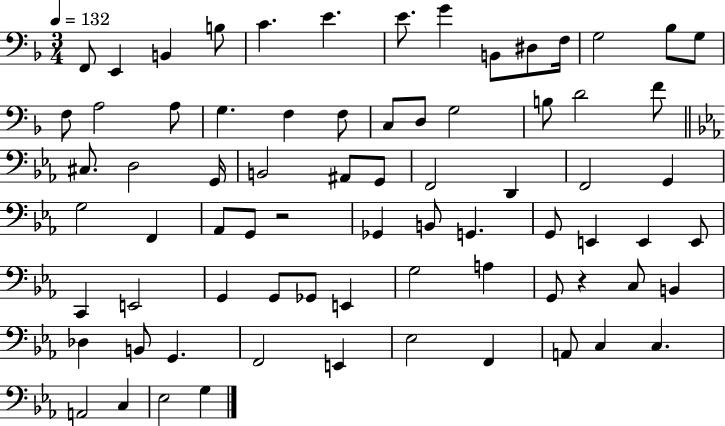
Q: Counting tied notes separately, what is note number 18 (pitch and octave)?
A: G3